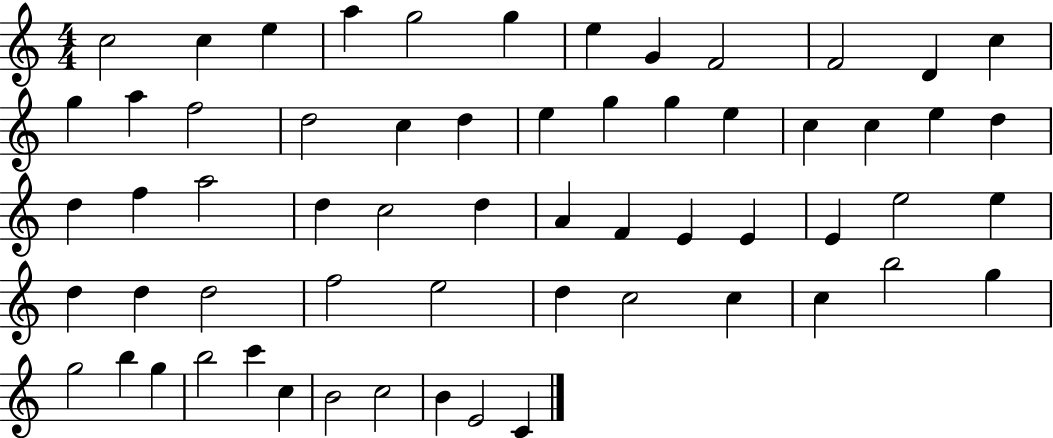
C5/h C5/q E5/q A5/q G5/h G5/q E5/q G4/q F4/h F4/h D4/q C5/q G5/q A5/q F5/h D5/h C5/q D5/q E5/q G5/q G5/q E5/q C5/q C5/q E5/q D5/q D5/q F5/q A5/h D5/q C5/h D5/q A4/q F4/q E4/q E4/q E4/q E5/h E5/q D5/q D5/q D5/h F5/h E5/h D5/q C5/h C5/q C5/q B5/h G5/q G5/h B5/q G5/q B5/h C6/q C5/q B4/h C5/h B4/q E4/h C4/q